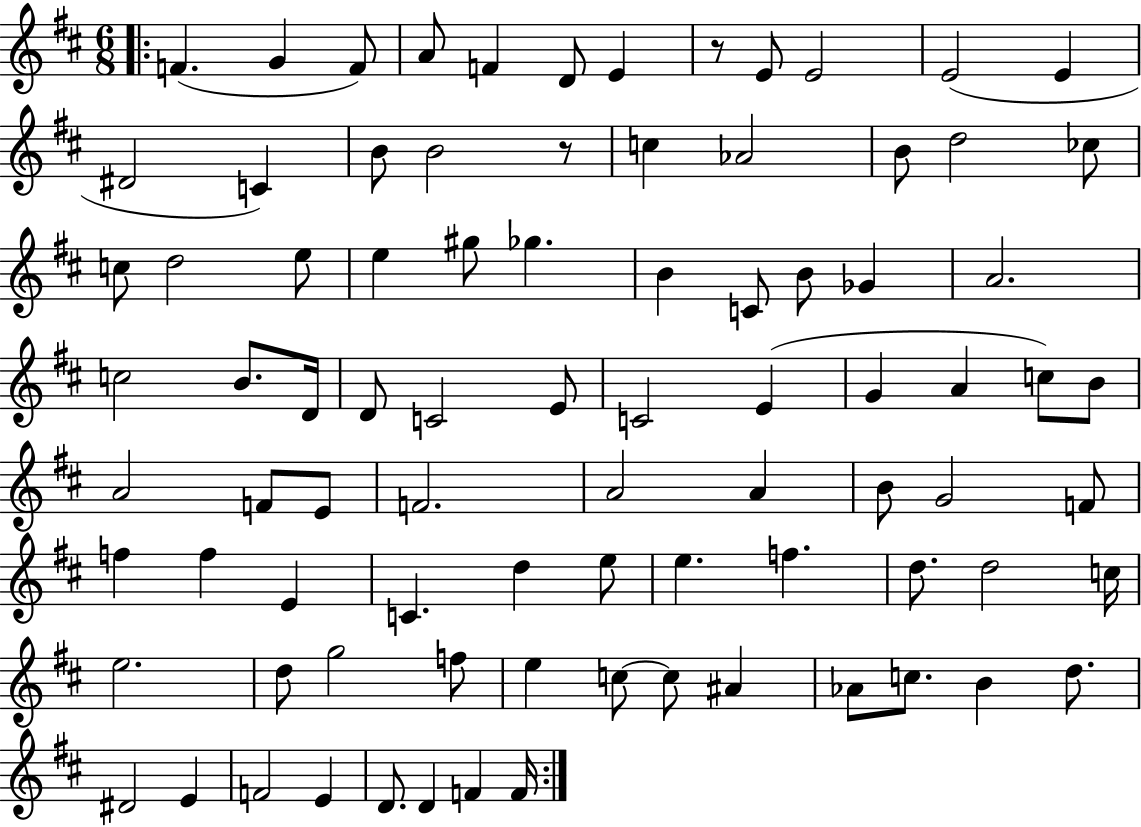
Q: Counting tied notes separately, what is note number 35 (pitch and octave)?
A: D4